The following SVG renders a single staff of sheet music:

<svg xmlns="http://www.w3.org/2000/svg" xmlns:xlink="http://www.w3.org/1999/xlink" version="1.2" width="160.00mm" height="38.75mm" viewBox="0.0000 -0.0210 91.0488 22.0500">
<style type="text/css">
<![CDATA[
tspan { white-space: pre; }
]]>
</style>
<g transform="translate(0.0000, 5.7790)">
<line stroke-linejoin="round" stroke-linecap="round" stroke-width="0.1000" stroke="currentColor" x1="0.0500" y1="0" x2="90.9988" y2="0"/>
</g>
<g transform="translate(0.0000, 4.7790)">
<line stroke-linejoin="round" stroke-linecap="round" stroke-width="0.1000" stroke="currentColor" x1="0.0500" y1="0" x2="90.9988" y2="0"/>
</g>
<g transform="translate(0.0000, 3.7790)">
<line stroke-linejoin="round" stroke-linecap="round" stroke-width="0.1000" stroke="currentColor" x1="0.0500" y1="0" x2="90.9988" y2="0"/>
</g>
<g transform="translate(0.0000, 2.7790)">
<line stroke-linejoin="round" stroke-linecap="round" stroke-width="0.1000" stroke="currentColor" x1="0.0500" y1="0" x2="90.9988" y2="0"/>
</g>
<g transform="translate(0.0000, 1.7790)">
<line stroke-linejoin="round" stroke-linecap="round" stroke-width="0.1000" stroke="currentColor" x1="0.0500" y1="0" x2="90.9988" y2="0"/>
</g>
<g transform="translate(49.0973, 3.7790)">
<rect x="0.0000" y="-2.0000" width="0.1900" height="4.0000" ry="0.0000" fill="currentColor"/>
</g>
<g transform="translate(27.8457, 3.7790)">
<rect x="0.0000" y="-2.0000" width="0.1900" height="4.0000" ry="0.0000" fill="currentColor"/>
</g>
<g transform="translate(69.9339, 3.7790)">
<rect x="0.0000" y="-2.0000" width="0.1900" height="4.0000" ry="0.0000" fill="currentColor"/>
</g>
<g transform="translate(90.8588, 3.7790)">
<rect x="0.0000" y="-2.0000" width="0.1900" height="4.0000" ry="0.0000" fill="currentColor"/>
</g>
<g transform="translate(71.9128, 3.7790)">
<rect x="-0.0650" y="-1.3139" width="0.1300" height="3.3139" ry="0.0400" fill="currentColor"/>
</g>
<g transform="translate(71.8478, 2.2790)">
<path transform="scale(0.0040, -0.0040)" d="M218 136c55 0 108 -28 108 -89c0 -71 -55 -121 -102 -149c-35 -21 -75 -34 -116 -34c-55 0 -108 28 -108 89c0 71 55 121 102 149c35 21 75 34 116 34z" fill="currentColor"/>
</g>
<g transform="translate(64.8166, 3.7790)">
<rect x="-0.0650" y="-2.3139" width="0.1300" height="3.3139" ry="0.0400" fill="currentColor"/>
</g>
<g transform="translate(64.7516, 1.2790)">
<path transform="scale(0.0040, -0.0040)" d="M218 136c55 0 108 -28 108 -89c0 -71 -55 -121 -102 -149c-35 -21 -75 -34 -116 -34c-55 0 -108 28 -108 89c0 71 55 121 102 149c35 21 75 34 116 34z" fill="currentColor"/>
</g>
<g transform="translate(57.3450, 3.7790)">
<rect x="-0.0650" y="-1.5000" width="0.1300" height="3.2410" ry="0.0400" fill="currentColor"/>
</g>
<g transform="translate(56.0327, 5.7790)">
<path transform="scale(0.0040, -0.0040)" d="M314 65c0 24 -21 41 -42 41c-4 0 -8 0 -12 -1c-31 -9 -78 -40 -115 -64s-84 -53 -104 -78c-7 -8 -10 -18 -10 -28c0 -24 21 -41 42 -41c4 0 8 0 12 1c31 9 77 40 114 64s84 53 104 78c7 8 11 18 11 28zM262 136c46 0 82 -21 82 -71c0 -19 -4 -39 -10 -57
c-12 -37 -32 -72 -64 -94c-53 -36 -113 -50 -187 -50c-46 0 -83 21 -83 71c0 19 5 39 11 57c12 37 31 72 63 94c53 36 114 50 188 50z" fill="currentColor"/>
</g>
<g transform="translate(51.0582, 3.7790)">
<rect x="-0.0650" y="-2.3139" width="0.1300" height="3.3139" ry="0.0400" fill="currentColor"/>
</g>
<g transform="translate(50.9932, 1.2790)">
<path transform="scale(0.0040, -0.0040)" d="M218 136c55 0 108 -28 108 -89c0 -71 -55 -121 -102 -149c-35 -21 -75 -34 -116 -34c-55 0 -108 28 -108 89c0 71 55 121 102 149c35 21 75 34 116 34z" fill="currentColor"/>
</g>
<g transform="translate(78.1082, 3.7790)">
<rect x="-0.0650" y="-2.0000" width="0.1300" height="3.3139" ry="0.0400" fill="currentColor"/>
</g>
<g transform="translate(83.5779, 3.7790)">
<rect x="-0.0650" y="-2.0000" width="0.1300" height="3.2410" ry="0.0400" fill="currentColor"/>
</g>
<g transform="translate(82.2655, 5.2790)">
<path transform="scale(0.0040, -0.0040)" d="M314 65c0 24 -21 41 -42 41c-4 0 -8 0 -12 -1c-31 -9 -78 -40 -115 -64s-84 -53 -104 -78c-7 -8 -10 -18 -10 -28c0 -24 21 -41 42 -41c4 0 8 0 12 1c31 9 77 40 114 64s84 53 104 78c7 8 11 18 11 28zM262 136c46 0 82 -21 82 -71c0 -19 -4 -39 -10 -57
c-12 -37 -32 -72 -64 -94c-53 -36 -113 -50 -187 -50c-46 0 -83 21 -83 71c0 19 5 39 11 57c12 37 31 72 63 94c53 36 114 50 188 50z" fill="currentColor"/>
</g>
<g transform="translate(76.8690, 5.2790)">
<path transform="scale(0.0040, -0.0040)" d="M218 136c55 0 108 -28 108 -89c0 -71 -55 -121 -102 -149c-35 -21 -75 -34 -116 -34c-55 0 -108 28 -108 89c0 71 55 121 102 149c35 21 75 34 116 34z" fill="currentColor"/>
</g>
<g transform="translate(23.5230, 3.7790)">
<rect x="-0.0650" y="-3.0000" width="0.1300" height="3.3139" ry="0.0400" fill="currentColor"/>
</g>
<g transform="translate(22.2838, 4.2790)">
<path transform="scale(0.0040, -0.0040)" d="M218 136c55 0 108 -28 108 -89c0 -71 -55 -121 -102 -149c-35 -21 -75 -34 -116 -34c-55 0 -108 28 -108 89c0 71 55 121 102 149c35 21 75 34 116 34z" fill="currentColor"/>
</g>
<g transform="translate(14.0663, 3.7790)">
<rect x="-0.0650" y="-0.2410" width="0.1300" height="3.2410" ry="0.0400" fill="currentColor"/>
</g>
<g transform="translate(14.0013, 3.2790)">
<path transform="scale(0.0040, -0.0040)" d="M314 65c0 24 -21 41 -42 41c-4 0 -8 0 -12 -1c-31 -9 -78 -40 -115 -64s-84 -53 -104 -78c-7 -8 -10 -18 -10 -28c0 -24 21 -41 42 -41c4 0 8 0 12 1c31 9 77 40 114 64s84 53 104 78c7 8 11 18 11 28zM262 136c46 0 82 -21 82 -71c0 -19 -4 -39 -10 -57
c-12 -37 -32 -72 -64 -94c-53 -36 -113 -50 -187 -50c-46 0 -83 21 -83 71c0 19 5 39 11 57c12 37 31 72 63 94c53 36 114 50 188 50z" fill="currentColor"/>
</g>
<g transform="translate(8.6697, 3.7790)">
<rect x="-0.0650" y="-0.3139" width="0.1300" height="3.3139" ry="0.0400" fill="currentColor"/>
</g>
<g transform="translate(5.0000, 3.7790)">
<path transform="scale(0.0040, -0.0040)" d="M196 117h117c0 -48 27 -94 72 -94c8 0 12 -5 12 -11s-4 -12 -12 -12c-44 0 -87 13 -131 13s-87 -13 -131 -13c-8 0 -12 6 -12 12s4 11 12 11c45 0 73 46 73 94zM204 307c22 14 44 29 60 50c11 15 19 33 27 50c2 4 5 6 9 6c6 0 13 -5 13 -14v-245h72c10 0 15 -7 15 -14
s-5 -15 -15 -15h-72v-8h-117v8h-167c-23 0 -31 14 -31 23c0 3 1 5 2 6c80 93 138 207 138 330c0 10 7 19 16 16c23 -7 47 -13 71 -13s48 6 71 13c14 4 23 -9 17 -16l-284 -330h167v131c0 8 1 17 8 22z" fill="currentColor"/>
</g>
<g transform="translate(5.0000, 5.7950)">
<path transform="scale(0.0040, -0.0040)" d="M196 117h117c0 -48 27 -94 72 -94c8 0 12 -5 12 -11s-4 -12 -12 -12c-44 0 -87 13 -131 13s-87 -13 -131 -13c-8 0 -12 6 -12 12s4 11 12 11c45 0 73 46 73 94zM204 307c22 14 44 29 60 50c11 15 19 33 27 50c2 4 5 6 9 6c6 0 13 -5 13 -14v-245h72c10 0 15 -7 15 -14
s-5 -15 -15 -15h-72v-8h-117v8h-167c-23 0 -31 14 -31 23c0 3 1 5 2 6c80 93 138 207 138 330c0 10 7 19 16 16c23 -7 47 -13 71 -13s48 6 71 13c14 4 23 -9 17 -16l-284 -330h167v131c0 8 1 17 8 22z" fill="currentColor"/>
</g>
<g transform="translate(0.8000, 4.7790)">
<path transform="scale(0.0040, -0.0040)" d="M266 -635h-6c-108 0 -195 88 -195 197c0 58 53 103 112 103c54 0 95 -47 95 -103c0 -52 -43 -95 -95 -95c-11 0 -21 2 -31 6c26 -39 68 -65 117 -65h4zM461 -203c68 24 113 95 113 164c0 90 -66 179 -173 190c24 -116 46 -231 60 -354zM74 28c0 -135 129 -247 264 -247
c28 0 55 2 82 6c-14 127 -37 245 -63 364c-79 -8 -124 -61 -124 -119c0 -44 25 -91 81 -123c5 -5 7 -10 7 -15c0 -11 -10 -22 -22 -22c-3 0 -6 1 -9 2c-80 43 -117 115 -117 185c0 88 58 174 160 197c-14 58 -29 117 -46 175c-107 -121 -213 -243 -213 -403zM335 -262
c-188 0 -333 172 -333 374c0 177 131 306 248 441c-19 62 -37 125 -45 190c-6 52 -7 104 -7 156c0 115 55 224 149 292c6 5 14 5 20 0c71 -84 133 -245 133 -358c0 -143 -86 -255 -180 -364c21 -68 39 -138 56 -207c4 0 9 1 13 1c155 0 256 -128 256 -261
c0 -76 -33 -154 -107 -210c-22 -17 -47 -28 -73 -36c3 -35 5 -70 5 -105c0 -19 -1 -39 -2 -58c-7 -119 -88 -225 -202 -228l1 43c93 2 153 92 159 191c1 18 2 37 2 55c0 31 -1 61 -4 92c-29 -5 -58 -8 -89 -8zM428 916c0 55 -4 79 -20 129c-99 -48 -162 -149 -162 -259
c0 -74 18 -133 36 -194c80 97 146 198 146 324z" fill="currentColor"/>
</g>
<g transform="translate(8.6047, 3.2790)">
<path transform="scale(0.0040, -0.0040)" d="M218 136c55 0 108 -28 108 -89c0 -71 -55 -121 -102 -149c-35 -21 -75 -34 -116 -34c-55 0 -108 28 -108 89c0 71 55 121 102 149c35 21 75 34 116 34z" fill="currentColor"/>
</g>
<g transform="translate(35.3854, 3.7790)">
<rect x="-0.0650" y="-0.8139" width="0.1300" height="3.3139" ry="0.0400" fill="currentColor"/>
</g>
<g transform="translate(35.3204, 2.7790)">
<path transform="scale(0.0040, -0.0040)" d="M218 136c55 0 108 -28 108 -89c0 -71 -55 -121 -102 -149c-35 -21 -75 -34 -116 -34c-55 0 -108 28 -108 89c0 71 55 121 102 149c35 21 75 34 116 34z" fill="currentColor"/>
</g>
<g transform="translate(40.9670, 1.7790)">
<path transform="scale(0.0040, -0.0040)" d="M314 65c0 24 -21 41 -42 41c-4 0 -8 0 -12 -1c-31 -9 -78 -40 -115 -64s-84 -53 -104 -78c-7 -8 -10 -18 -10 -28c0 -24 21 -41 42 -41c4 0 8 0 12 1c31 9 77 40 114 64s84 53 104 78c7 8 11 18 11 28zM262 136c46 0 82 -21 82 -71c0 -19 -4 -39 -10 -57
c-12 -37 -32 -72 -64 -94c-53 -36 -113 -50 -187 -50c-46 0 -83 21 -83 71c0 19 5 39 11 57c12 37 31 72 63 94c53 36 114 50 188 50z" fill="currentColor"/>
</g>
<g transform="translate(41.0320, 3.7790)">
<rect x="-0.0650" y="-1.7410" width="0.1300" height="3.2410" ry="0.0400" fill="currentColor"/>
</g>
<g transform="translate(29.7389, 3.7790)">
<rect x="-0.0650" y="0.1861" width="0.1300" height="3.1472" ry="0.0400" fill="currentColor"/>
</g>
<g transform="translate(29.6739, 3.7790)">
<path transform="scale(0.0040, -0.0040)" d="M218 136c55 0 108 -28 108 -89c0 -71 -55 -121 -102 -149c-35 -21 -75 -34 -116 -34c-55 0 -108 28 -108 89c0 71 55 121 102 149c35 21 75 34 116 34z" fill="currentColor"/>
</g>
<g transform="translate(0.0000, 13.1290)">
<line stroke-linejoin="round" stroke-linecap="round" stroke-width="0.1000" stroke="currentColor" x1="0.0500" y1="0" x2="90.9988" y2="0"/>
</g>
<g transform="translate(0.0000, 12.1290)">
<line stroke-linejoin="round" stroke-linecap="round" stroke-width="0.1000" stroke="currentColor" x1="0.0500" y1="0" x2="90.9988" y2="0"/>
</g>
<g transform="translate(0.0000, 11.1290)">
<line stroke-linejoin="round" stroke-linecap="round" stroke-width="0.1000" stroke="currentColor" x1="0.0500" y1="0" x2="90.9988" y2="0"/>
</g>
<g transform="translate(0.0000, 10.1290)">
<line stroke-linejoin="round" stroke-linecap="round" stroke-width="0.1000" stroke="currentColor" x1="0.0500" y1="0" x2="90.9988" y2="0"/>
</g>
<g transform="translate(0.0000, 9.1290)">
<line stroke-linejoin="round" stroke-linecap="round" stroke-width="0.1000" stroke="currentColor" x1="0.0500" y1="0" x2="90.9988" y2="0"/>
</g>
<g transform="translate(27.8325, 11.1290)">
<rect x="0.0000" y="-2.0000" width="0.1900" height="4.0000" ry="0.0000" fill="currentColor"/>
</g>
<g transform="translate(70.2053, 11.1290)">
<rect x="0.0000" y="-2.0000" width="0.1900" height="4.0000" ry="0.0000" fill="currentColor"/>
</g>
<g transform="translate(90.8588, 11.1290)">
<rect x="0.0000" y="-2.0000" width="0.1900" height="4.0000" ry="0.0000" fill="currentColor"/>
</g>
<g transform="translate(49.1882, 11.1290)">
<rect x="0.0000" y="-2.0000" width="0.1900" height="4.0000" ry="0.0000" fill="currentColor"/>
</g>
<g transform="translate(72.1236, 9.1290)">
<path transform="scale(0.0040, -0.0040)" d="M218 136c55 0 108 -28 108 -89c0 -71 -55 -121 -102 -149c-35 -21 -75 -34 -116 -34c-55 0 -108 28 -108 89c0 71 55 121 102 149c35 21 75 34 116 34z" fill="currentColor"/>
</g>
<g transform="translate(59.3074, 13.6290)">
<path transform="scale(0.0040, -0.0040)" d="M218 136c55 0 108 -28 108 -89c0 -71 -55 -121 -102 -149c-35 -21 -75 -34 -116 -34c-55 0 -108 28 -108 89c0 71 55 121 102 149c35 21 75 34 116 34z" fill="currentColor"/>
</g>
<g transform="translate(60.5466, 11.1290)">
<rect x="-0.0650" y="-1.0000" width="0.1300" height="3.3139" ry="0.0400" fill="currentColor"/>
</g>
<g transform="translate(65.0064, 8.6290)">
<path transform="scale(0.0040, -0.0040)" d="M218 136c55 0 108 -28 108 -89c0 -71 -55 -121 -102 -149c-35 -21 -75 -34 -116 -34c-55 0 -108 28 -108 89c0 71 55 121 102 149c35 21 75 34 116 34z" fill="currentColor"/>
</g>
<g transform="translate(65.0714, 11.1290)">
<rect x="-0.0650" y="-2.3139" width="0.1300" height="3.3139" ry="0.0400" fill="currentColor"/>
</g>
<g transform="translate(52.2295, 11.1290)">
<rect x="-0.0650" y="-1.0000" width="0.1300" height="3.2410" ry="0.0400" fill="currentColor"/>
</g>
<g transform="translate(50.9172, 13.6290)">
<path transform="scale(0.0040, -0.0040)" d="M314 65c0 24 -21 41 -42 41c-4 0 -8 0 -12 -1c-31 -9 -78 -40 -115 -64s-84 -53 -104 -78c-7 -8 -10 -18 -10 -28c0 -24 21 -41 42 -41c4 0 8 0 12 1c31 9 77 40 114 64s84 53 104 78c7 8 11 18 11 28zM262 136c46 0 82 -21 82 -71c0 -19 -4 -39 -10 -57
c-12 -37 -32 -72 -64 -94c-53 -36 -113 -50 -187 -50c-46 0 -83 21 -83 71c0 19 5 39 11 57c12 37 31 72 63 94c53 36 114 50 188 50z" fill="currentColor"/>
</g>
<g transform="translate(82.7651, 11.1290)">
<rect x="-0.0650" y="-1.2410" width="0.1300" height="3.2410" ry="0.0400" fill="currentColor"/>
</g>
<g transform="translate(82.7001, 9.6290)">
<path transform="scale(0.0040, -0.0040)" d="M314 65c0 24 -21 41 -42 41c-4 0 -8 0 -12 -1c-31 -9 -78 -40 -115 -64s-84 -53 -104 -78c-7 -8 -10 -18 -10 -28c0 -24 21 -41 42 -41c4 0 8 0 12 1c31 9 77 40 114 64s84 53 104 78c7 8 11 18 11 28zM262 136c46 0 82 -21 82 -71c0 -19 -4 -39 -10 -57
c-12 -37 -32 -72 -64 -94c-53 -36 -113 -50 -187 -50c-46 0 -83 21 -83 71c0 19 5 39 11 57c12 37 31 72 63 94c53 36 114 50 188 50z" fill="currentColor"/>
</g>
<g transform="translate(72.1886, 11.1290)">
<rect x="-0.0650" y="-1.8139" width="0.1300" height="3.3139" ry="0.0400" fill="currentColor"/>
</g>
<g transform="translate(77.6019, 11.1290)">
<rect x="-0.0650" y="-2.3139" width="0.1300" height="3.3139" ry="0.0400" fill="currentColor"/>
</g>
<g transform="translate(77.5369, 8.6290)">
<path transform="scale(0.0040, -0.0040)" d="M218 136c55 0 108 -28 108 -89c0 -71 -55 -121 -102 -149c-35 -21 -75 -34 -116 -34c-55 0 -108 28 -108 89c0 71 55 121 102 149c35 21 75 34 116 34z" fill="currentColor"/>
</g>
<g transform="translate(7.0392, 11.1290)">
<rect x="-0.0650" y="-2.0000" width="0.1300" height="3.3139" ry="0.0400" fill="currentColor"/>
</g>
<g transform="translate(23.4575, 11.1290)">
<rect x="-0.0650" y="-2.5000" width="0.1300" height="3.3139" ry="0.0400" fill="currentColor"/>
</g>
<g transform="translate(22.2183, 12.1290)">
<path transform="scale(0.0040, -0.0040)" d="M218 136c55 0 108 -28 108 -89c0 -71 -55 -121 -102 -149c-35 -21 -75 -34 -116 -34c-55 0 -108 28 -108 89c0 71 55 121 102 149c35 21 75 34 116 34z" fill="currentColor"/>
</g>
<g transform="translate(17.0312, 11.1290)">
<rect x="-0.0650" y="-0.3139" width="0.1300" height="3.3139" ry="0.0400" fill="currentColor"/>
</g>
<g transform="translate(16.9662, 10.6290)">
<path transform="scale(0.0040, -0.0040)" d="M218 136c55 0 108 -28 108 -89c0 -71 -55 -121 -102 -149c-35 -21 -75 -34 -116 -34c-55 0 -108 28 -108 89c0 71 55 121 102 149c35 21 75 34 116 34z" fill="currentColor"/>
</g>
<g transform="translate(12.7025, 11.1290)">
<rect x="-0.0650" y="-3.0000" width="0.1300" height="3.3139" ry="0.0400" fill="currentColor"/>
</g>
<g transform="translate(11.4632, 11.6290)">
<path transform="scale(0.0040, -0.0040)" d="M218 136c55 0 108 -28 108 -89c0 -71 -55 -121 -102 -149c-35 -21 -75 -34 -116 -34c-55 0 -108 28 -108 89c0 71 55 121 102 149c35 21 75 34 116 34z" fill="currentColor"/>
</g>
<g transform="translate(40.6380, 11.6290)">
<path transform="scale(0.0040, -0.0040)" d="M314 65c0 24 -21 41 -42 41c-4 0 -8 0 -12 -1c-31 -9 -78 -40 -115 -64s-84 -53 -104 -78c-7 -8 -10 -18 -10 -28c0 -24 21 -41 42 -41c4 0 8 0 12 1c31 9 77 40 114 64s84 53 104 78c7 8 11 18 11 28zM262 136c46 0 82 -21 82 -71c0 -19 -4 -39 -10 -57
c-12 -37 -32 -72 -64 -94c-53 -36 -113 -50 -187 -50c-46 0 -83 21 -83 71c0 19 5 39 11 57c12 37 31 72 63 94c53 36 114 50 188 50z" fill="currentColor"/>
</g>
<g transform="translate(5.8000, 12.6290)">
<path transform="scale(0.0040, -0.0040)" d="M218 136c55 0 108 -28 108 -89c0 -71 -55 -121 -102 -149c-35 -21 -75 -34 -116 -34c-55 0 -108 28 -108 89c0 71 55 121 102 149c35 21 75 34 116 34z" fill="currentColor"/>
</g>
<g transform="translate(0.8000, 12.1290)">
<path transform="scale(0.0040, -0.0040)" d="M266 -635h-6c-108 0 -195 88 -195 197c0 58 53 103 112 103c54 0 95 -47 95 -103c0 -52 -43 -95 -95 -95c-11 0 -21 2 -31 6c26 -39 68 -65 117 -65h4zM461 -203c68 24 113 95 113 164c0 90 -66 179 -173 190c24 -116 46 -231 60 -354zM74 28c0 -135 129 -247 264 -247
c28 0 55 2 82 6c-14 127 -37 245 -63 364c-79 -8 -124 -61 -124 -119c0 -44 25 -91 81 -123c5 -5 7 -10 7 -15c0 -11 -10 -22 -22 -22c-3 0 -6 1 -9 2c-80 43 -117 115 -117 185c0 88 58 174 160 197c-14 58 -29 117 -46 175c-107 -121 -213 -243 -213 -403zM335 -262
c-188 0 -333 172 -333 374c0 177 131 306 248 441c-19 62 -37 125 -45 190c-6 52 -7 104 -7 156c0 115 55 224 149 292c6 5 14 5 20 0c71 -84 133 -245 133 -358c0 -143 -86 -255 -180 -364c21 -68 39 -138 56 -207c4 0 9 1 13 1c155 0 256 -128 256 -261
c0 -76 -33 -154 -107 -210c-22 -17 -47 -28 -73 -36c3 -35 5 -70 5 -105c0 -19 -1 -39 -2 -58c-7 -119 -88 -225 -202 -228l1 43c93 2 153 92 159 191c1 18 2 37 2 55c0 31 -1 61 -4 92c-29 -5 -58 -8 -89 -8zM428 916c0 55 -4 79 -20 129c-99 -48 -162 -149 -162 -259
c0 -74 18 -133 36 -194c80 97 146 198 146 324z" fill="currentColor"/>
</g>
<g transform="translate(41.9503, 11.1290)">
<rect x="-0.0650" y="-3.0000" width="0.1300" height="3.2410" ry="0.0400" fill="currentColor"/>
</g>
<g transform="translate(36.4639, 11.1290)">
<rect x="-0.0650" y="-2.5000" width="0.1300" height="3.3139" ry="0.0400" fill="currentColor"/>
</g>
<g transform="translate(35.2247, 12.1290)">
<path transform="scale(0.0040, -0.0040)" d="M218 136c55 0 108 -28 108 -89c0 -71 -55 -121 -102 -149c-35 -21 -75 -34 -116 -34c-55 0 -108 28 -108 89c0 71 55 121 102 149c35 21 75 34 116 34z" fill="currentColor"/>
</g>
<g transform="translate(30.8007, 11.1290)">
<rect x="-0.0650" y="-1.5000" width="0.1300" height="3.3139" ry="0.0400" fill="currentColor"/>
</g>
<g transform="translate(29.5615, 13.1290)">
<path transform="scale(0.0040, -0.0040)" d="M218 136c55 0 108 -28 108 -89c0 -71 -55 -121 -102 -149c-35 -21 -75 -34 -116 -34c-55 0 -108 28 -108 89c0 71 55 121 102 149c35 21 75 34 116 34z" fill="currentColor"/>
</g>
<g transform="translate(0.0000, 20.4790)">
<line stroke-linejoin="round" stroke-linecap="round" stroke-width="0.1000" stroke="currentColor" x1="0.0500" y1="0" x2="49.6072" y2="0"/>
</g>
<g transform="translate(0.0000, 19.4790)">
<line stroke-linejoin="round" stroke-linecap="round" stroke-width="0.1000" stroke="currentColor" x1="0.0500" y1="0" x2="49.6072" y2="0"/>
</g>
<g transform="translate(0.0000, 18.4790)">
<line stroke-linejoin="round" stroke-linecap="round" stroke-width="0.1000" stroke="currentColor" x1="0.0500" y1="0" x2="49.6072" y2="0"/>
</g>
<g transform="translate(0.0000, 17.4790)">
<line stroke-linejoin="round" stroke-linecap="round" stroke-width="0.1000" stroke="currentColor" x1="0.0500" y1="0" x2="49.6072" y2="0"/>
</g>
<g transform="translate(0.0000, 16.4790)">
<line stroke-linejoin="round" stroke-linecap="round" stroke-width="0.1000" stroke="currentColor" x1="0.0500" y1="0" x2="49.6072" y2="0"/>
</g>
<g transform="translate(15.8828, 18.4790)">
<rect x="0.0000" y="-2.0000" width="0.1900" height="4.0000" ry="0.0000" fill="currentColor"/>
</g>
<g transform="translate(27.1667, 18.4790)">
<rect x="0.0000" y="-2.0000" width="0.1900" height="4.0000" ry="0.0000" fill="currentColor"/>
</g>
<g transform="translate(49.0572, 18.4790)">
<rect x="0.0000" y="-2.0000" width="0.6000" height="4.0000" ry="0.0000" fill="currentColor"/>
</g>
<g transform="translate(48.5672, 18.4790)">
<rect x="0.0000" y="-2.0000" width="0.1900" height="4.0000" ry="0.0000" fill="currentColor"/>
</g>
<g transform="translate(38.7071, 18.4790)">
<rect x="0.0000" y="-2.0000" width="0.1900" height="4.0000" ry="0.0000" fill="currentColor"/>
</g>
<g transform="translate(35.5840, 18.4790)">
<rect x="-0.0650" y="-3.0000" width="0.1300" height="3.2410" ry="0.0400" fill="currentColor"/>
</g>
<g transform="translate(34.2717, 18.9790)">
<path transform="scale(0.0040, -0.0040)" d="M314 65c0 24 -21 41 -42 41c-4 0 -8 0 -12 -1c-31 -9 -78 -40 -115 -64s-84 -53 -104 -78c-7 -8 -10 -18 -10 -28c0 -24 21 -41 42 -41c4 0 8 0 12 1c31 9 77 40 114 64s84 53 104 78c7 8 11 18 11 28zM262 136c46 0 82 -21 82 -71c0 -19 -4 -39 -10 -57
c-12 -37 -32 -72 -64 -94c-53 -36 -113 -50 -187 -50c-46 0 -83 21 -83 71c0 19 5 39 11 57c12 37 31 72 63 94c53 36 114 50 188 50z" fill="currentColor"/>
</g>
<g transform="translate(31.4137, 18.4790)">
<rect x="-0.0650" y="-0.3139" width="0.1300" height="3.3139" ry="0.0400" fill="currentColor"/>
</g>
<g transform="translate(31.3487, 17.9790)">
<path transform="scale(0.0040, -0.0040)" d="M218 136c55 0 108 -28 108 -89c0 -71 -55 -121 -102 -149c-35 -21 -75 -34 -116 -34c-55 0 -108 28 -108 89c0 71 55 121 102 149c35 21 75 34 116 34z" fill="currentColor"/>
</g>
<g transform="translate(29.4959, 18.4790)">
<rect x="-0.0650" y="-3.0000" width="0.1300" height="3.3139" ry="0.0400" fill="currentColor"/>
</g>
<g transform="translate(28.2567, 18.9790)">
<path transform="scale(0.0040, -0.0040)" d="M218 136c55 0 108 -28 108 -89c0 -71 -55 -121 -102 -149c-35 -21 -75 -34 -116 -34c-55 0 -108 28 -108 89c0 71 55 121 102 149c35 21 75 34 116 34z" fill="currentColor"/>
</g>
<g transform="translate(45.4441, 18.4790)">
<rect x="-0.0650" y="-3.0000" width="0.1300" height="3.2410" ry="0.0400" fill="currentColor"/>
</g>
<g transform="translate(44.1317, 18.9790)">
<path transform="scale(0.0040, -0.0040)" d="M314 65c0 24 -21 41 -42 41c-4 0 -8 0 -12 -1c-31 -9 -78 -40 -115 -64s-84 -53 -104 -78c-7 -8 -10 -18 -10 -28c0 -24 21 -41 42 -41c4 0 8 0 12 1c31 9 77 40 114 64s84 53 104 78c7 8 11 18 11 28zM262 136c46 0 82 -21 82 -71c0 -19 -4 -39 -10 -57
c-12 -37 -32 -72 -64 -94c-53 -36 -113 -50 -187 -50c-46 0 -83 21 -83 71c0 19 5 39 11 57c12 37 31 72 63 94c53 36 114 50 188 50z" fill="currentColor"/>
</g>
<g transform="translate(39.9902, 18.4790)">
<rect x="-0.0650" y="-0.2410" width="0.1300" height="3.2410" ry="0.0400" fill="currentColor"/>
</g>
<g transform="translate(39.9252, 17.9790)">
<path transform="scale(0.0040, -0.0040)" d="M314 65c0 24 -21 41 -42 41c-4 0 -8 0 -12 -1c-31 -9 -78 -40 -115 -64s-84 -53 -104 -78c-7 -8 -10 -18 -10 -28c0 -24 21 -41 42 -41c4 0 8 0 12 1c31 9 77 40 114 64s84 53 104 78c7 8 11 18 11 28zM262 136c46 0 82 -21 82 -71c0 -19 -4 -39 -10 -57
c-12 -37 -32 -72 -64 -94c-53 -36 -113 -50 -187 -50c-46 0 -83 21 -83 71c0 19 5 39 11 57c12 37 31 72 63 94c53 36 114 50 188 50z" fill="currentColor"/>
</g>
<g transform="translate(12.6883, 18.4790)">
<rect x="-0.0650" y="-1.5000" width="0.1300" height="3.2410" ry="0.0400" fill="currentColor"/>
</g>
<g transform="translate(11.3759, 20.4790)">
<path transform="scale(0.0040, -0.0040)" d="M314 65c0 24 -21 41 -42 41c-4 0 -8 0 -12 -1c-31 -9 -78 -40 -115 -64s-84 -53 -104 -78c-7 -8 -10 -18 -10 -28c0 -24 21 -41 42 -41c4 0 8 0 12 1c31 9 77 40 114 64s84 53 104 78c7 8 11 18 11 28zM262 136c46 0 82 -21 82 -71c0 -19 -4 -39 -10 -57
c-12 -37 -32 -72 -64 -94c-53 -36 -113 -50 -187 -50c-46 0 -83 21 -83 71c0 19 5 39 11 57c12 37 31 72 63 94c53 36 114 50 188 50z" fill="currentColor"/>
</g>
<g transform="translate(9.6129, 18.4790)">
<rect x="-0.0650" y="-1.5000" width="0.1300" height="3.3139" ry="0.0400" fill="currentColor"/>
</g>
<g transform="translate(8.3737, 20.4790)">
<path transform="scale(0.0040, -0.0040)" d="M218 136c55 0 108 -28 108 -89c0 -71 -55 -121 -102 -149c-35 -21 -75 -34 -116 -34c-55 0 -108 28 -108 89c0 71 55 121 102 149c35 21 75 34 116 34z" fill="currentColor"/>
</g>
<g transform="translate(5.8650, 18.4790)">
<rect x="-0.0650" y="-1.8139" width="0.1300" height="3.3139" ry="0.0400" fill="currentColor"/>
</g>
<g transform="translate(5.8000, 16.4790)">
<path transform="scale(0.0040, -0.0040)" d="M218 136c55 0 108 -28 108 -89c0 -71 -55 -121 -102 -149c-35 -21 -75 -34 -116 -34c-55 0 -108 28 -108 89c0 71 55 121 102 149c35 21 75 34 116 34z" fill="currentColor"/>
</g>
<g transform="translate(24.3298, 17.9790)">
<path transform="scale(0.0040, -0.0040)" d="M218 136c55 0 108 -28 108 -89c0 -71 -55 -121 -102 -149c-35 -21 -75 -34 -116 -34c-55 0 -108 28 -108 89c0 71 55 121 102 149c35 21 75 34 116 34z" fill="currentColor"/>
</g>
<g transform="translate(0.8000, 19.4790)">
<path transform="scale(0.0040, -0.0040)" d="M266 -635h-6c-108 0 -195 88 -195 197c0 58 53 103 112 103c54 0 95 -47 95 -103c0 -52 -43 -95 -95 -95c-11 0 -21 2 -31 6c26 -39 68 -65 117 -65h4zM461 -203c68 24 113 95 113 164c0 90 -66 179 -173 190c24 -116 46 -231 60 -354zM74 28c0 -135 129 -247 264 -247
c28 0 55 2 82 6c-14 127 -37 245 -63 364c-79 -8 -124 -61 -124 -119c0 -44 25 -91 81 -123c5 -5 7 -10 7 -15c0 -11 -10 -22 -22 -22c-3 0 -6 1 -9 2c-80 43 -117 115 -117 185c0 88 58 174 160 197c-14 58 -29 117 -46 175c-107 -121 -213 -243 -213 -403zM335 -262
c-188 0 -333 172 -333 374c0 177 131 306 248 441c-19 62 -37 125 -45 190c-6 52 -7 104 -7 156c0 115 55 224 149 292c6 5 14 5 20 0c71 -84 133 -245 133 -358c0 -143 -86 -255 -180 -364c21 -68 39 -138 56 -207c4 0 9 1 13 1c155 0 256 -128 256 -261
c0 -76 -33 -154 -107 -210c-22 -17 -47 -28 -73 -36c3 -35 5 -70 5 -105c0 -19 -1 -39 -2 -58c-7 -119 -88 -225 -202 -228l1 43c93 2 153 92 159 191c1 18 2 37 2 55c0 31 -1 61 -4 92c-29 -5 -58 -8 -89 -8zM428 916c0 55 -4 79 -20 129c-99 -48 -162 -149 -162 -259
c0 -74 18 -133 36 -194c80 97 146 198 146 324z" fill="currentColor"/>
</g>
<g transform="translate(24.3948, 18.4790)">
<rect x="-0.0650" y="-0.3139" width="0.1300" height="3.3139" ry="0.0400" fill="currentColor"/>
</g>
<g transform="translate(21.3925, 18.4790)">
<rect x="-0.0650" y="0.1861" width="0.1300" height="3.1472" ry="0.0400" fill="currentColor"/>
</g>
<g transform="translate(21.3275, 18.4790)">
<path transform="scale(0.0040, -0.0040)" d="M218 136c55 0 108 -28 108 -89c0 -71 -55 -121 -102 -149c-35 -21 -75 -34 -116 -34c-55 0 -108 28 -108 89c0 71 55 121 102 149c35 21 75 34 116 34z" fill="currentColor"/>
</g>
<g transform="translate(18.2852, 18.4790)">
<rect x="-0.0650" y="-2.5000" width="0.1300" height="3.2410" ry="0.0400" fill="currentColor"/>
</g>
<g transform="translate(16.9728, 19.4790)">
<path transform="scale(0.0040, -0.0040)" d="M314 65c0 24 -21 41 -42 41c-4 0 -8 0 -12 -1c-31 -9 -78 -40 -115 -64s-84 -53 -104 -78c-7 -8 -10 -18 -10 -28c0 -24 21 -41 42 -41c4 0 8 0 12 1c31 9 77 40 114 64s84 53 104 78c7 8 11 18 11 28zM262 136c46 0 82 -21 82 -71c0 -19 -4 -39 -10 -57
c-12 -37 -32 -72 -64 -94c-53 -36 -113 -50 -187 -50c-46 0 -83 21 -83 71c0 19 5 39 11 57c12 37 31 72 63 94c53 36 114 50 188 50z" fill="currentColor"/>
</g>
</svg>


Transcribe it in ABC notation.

X:1
T:
M:4/4
L:1/8
K:C
c2 c4 A2 | B2 d2 f4 | g2 E4 g2 | e2 F2 F4 |
F2 A2 c2 G2 | E2 G2 A4 | D4 D2 g2 | f2 g2 e4 |
f2 E2 E4 | G4 B2 c2 | A2 c2 A4 | c4 A4 |]